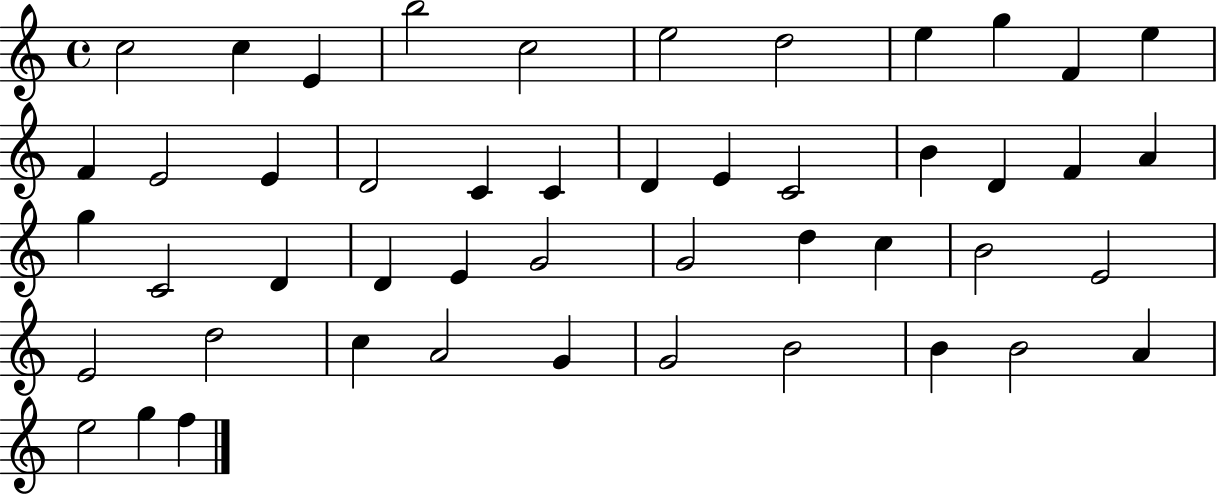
X:1
T:
M:C
L:1/8
K:C
c4 c2 E2 | b4 c4 | e4 d4 | e2 g2 F2 e2 |
F2 E4 E2 | D4 C2 C2 | D2 E2 C4 | B2 D2 F2 A2 |
g2 C4 D2 | D2 E2 G4 | G4 d2 c2 | B4 E4 |
E4 d4 | c2 A4 G2 | G4 B4 | B2 B4 A2 |
e4 g2 f2 |]